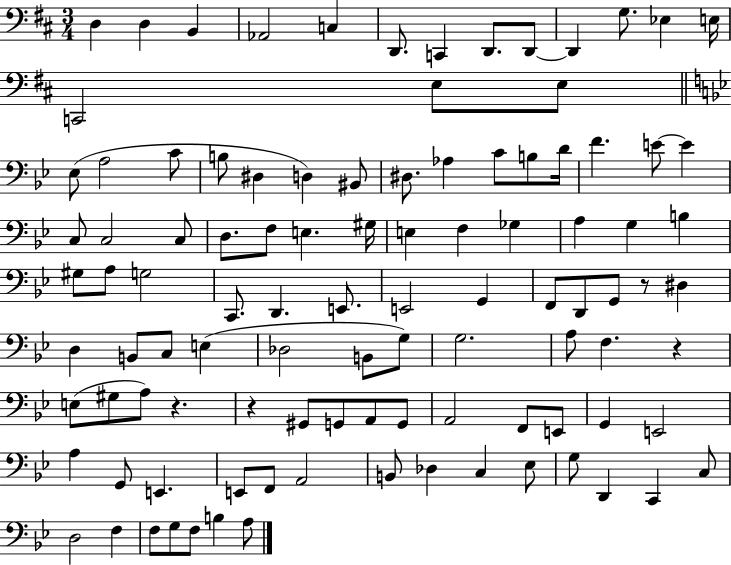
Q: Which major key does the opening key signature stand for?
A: D major